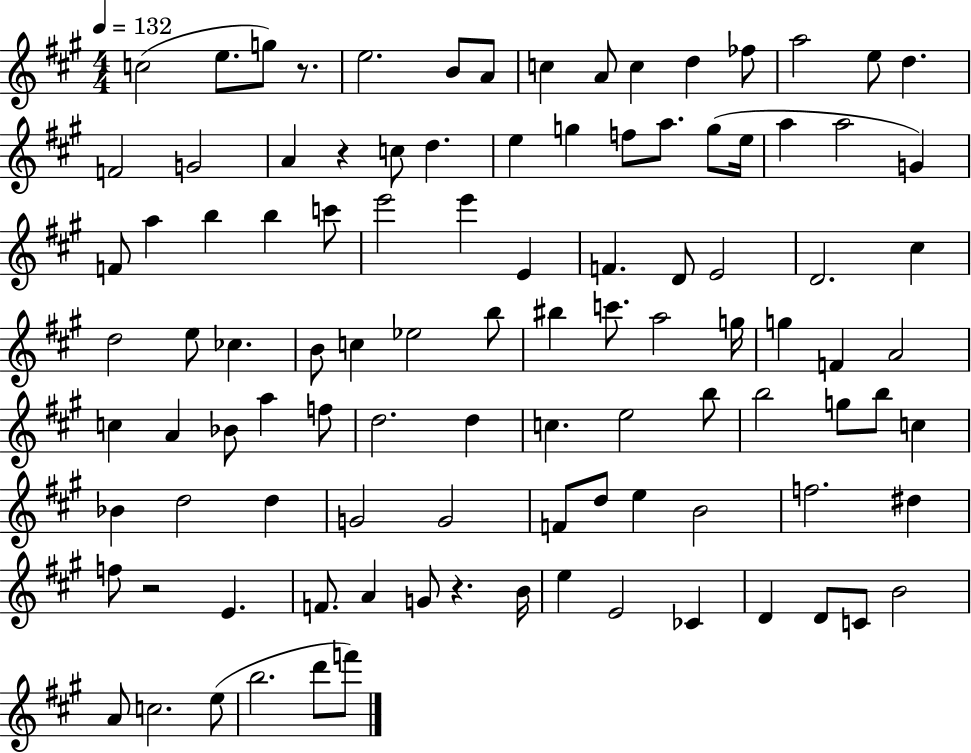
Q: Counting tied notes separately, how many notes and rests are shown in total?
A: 103